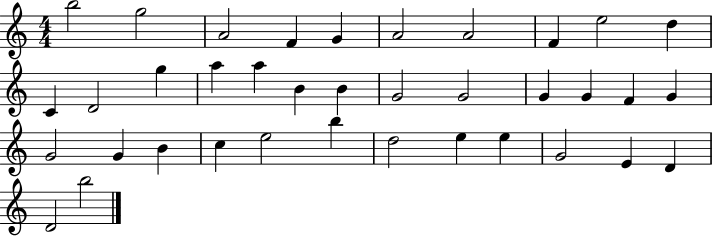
B5/h G5/h A4/h F4/q G4/q A4/h A4/h F4/q E5/h D5/q C4/q D4/h G5/q A5/q A5/q B4/q B4/q G4/h G4/h G4/q G4/q F4/q G4/q G4/h G4/q B4/q C5/q E5/h B5/q D5/h E5/q E5/q G4/h E4/q D4/q D4/h B5/h